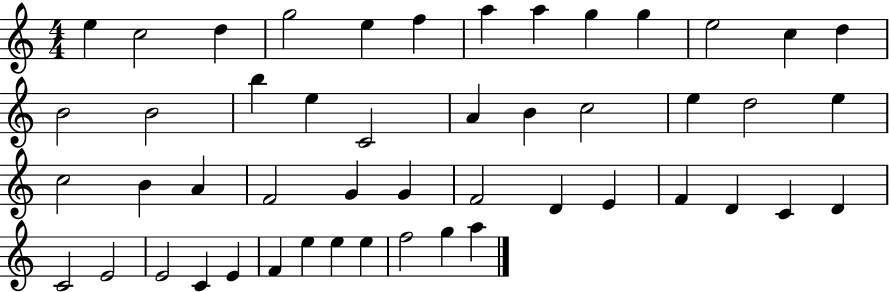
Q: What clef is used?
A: treble